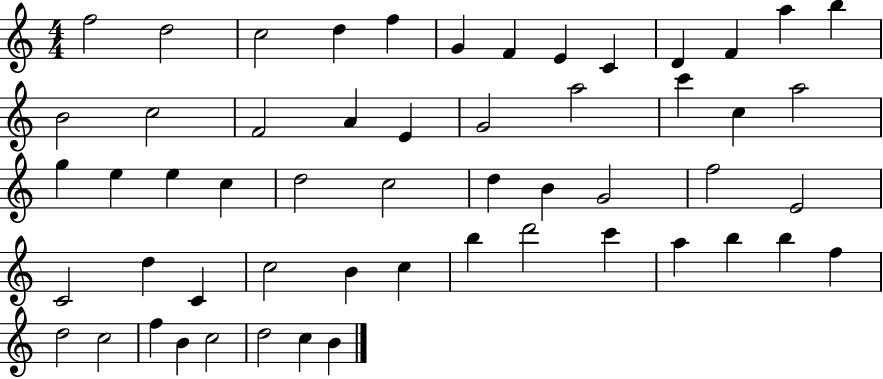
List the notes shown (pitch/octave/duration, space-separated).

F5/h D5/h C5/h D5/q F5/q G4/q F4/q E4/q C4/q D4/q F4/q A5/q B5/q B4/h C5/h F4/h A4/q E4/q G4/h A5/h C6/q C5/q A5/h G5/q E5/q E5/q C5/q D5/h C5/h D5/q B4/q G4/h F5/h E4/h C4/h D5/q C4/q C5/h B4/q C5/q B5/q D6/h C6/q A5/q B5/q B5/q F5/q D5/h C5/h F5/q B4/q C5/h D5/h C5/q B4/q